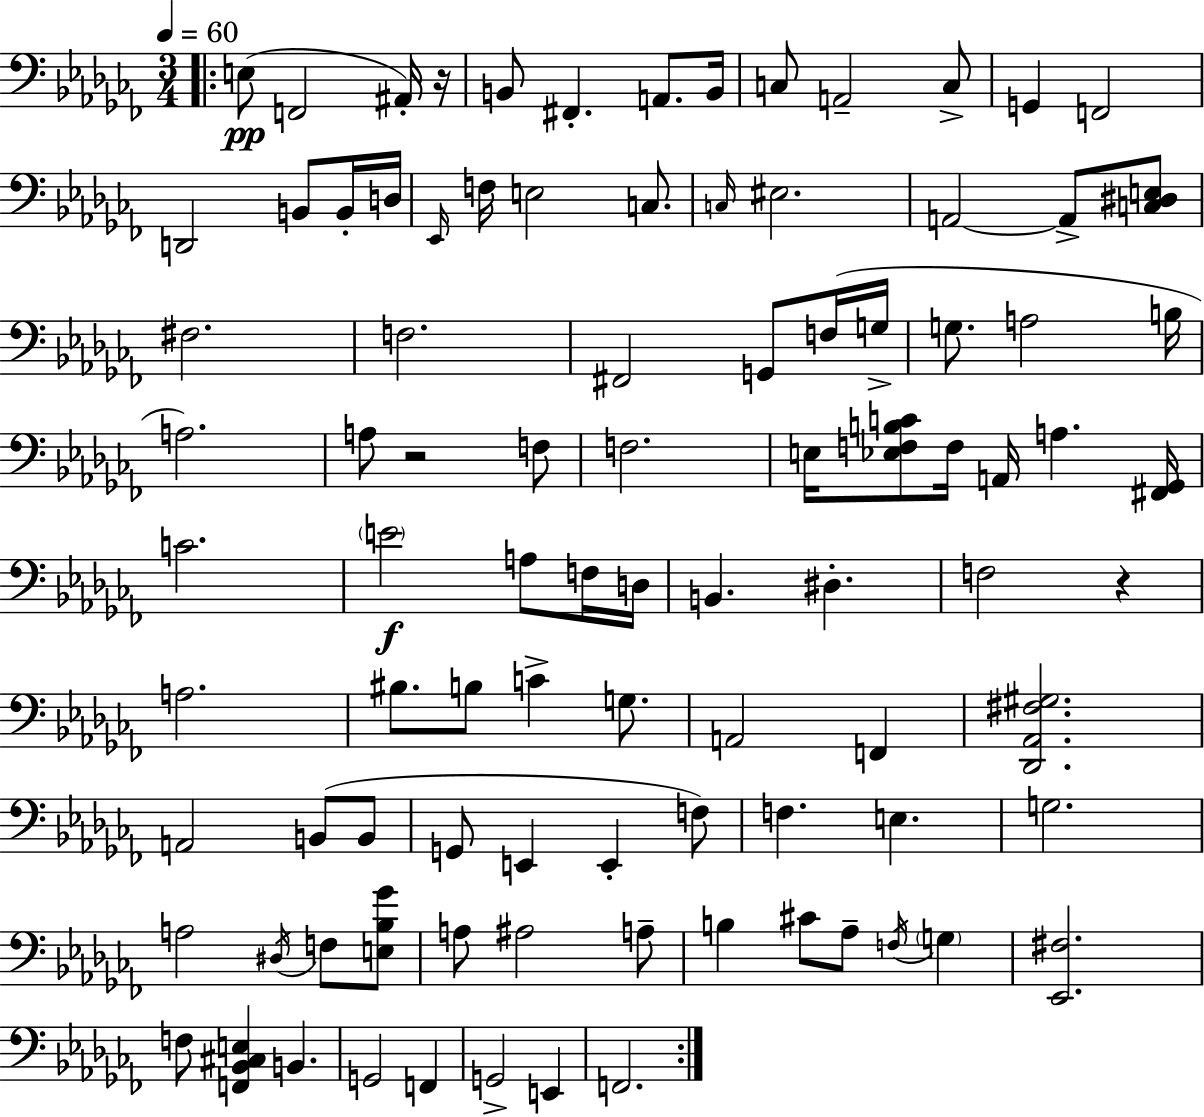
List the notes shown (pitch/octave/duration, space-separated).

E3/e F2/h A#2/s R/s B2/e F#2/q. A2/e. B2/s C3/e A2/h C3/e G2/q F2/h D2/h B2/e B2/s D3/s {Eb2/s} F3/s E3/h C3/e. {C3/s} E#3/h. A2/h A2/e [C3,D#3,E3]/e F#3/h. F3/h. F#2/h G2/e F3/s G3/s G3/e. A3/h B3/s A3/h. A3/e R/h F3/e F3/h. E3/s [Eb3,F3,B3,C4]/e F3/s A2/s A3/q. [F#2,Gb2]/s C4/h. E4/h A3/e F3/s D3/s B2/q. D#3/q. F3/h R/q A3/h. B#3/e. B3/e C4/q G3/e. A2/h F2/q [Db2,Ab2,F#3,G#3]/h. A2/h B2/e B2/e G2/e E2/q E2/q F3/e F3/q. E3/q. G3/h. A3/h {D#3/s} F3/e [E3,Bb3,Gb4]/e A3/e A#3/h A3/e B3/q C#4/e Ab3/e {F3/s} G3/q [Eb2,F#3]/h. F3/e [F2,Bb2,C#3,E3]/q B2/q. G2/h F2/q G2/h E2/q F2/h.